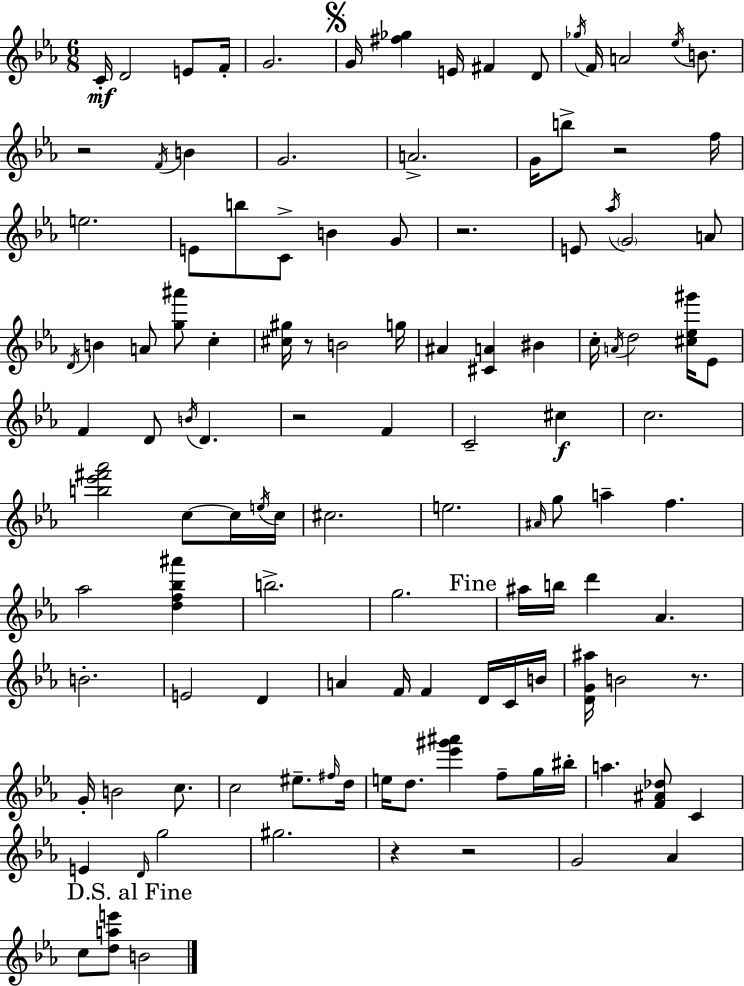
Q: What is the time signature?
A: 6/8